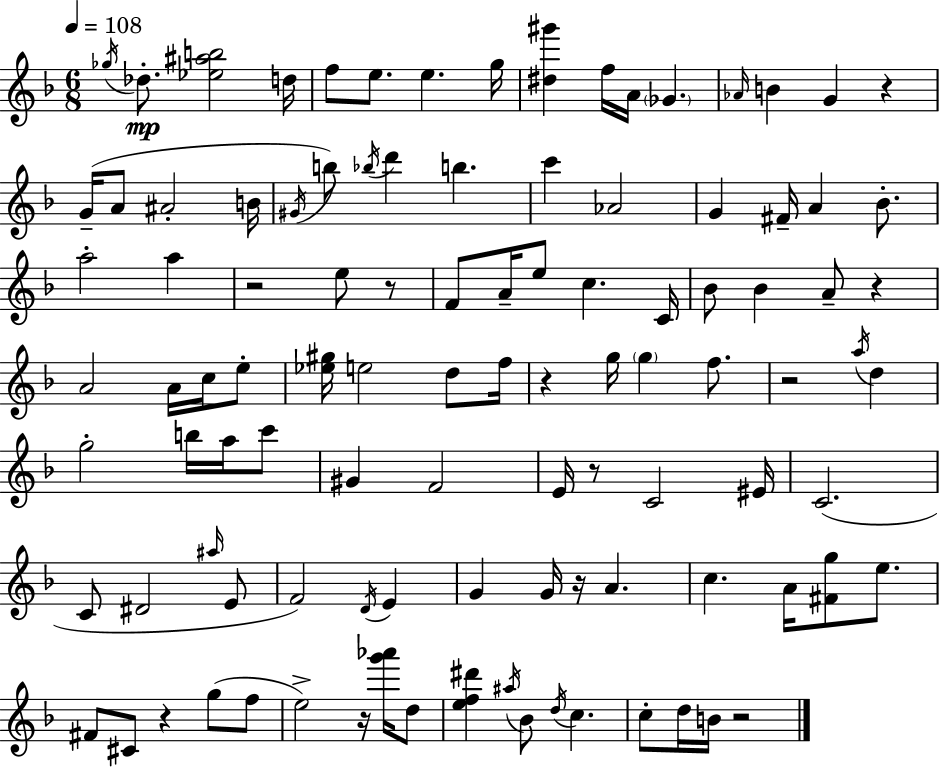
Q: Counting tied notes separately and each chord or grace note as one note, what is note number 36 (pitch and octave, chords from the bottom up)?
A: E5